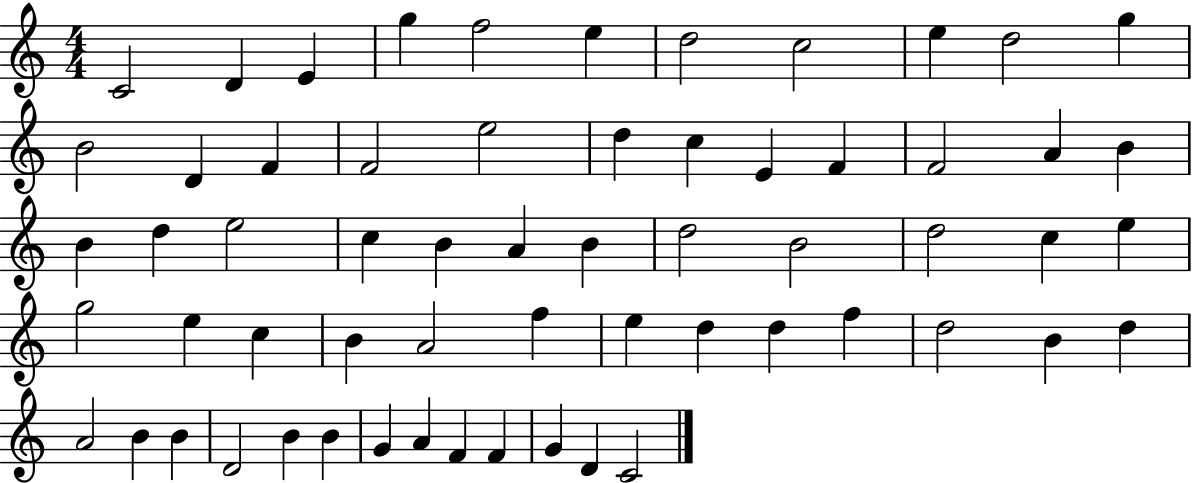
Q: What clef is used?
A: treble